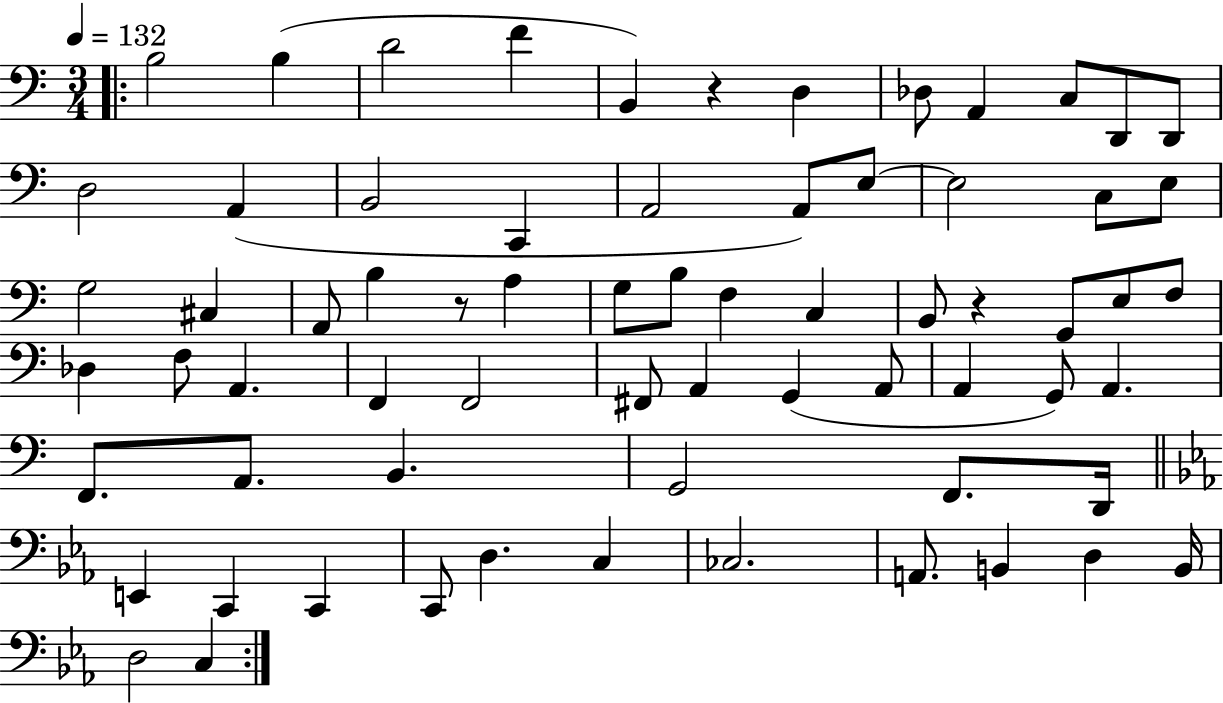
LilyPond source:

{
  \clef bass
  \numericTimeSignature
  \time 3/4
  \key c \major
  \tempo 4 = 132
  \repeat volta 2 { \bar ".|:" b2 b4( | d'2 f'4 | b,4) r4 d4 | des8 a,4 c8 d,8 d,8 | \break d2 a,4( | b,2 c,4 | a,2 a,8) e8~ | e2 c8 e8 | \break g2 cis4 | a,8 b4 r8 a4 | g8 b8 f4 c4 | b,8 r4 g,8 e8 f8 | \break des4 f8 a,4. | f,4 f,2 | fis,8 a,4 g,4( a,8 | a,4 g,8) a,4. | \break f,8. a,8. b,4. | g,2 f,8. d,16 | \bar "||" \break \key c \minor e,4 c,4 c,4 | c,8 d4. c4 | ces2. | a,8. b,4 d4 b,16 | \break d2 c4 | }
}